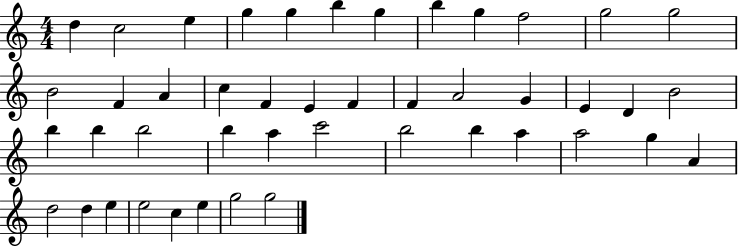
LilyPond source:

{
  \clef treble
  \numericTimeSignature
  \time 4/4
  \key c \major
  d''4 c''2 e''4 | g''4 g''4 b''4 g''4 | b''4 g''4 f''2 | g''2 g''2 | \break b'2 f'4 a'4 | c''4 f'4 e'4 f'4 | f'4 a'2 g'4 | e'4 d'4 b'2 | \break b''4 b''4 b''2 | b''4 a''4 c'''2 | b''2 b''4 a''4 | a''2 g''4 a'4 | \break d''2 d''4 e''4 | e''2 c''4 e''4 | g''2 g''2 | \bar "|."
}